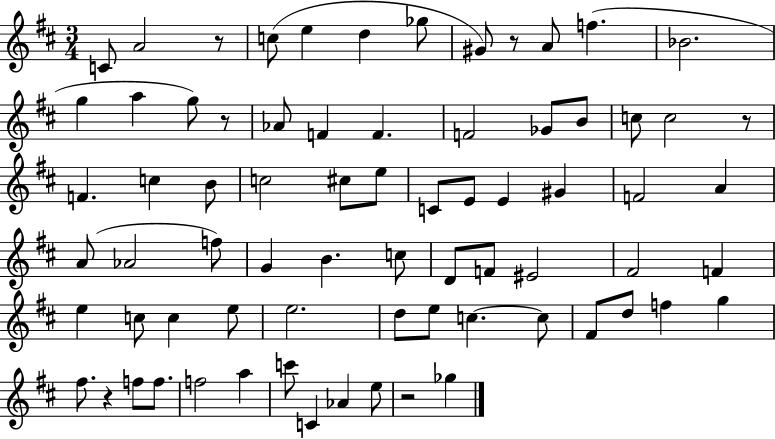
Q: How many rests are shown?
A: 6